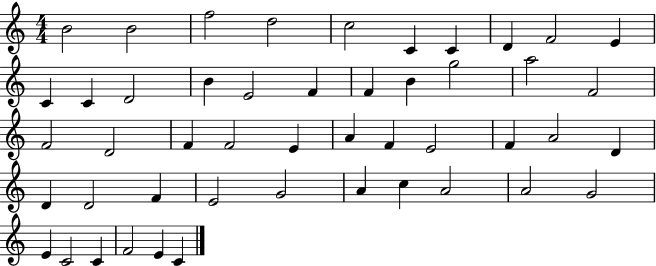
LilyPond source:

{
  \clef treble
  \numericTimeSignature
  \time 4/4
  \key c \major
  b'2 b'2 | f''2 d''2 | c''2 c'4 c'4 | d'4 f'2 e'4 | \break c'4 c'4 d'2 | b'4 e'2 f'4 | f'4 b'4 g''2 | a''2 f'2 | \break f'2 d'2 | f'4 f'2 e'4 | a'4 f'4 e'2 | f'4 a'2 d'4 | \break d'4 d'2 f'4 | e'2 g'2 | a'4 c''4 a'2 | a'2 g'2 | \break e'4 c'2 c'4 | f'2 e'4 c'4 | \bar "|."
}